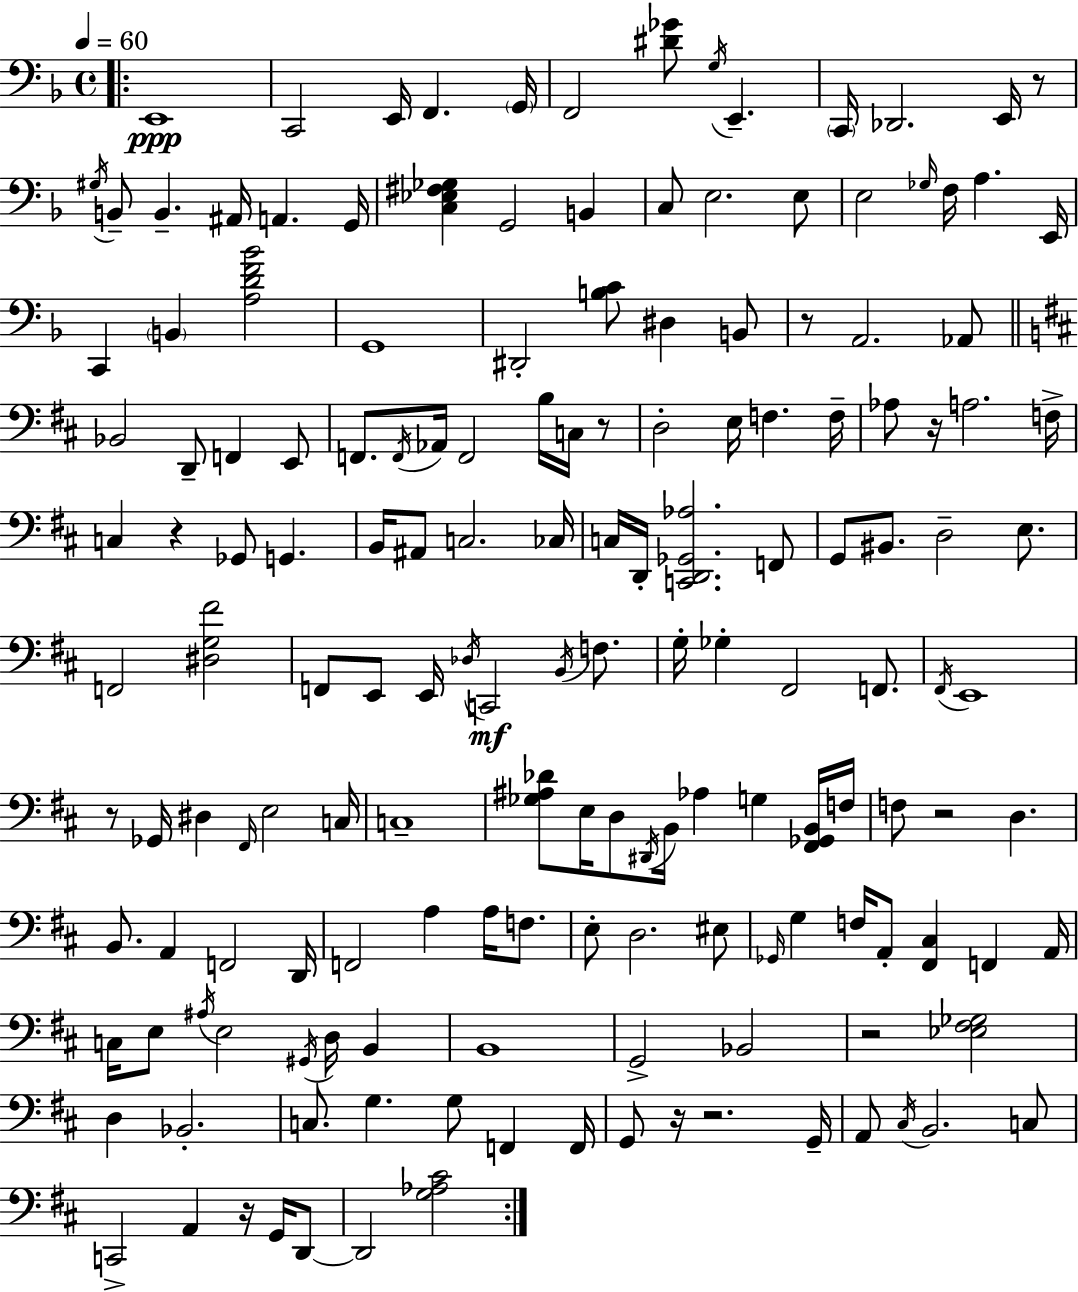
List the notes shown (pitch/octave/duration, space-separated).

E2/w C2/h E2/s F2/q. G2/s F2/h [D#4,Gb4]/e {G3/s} E2/q. C2/s Db2/h. E2/s R/e {G#3/s} B2/e B2/q. A#2/s A2/q. G2/s [C3,Eb3,F#3,Gb3]/q G2/h B2/q C3/e E3/h. E3/e E3/h {Gb3/s} F3/s A3/q. E2/s C2/q B2/q [A3,D4,F4,Bb4]/h G2/w D#2/h [B3,C4]/e D#3/q B2/e R/e A2/h. Ab2/e Bb2/h D2/e F2/q E2/e F2/e. {F2/s} Ab2/s F2/h B3/s C3/s R/e D3/h E3/s F3/q. F3/s Ab3/e R/s A3/h. F3/s C3/q R/q Gb2/e G2/q. B2/s A#2/e C3/h. Cb3/s C3/s D2/s [C2,D2,Gb2,Ab3]/h. F2/e G2/e B#2/e. D3/h E3/e. F2/h [D#3,G3,F#4]/h F2/e E2/e E2/s {Db3/s} C2/h {B2/s} F3/e. G3/s Gb3/q F#2/h F2/e. {F#2/s} E2/w R/e Gb2/s D#3/q {F#2/s} E3/h C3/s C3/w [Gb3,A#3,Db4]/e E3/s D3/e {D#2/s} B2/s Ab3/q G3/q [F#2,Gb2,B2]/s F3/s F3/e R/h D3/q. B2/e. A2/q F2/h D2/s F2/h A3/q A3/s F3/e. E3/e D3/h. E#3/e {Gb2/s} G3/q F3/s A2/e [F#2,C#3]/q F2/q A2/s C3/s E3/e {A#3/s} E3/h {G#2/s} D3/s B2/q B2/w G2/h Bb2/h R/h [Eb3,F#3,Gb3]/h D3/q Bb2/h. C3/e. G3/q. G3/e F2/q F2/s G2/e R/s R/h. G2/s A2/e {C#3/s} B2/h. C3/e C2/h A2/q R/s G2/s D2/e D2/h [G3,Ab3,C#4]/h